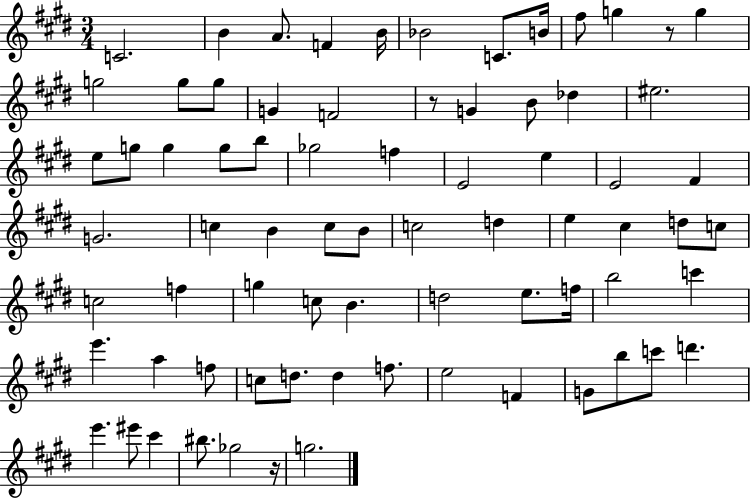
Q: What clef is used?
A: treble